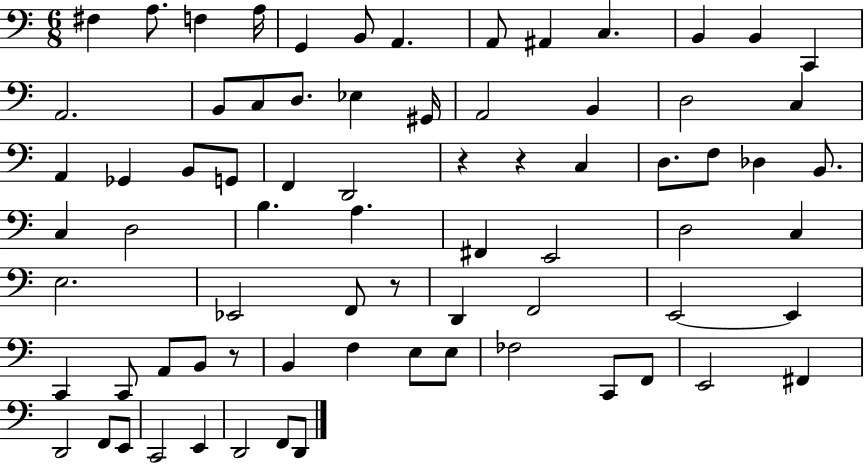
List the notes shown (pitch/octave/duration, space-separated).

F#3/q A3/e. F3/q A3/s G2/q B2/e A2/q. A2/e A#2/q C3/q. B2/q B2/q C2/q A2/h. B2/e C3/e D3/e. Eb3/q G#2/s A2/h B2/q D3/h C3/q A2/q Gb2/q B2/e G2/e F2/q D2/h R/q R/q C3/q D3/e. F3/e Db3/q B2/e. C3/q D3/h B3/q. A3/q. F#2/q E2/h D3/h C3/q E3/h. Eb2/h F2/e R/e D2/q F2/h E2/h E2/q C2/q C2/e A2/e B2/e R/e B2/q F3/q E3/e E3/e Fb3/h C2/e F2/e E2/h F#2/q D2/h F2/e E2/e C2/h E2/q D2/h F2/e D2/e